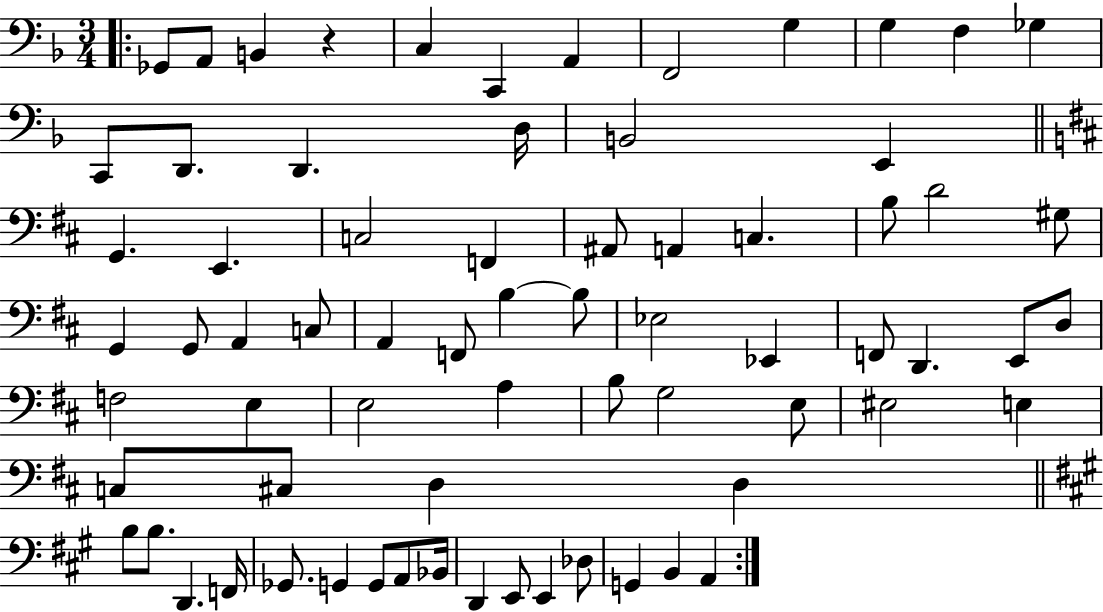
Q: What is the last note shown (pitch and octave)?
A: A2